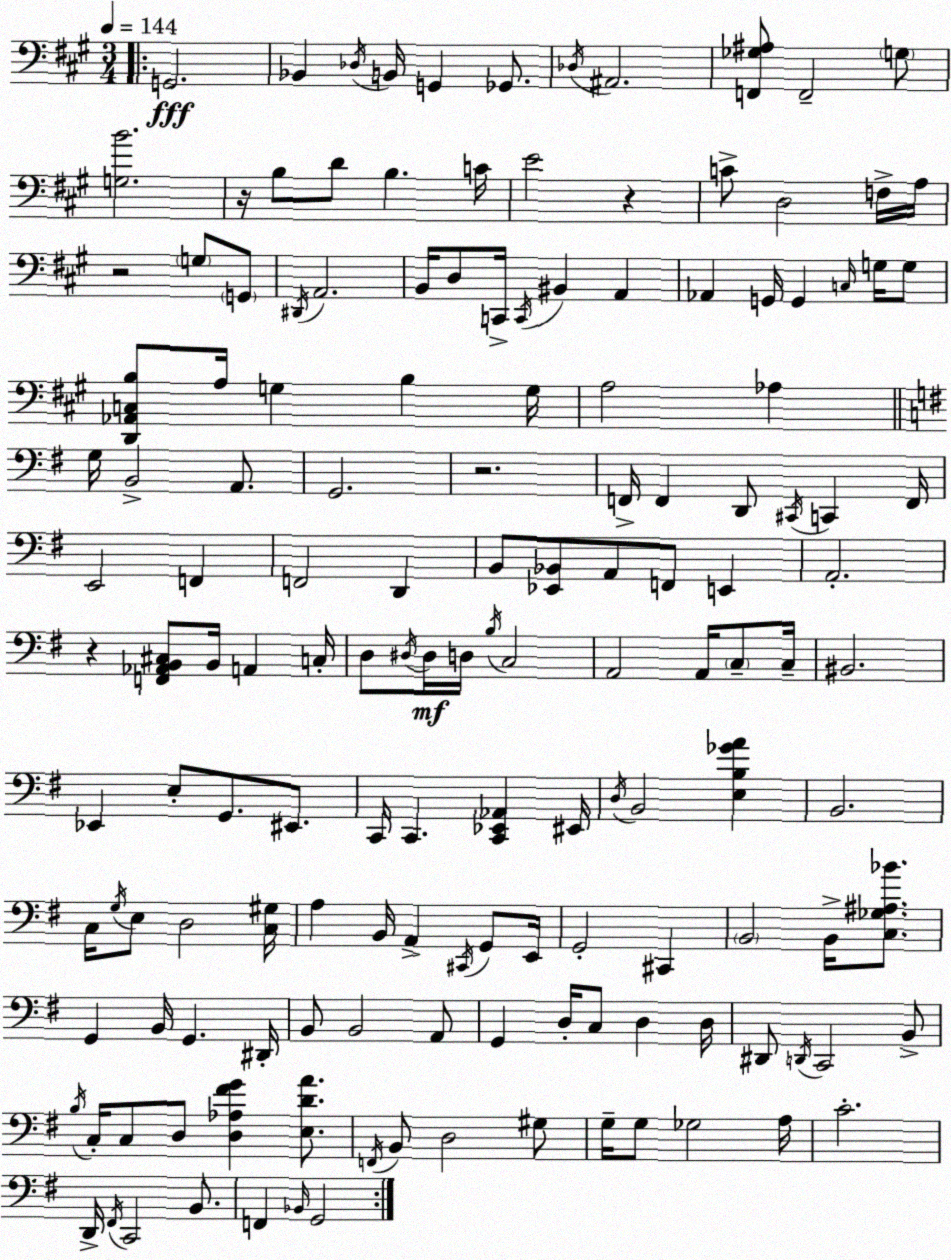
X:1
T:
M:3/4
L:1/8
Q:1/4=144
K:A clef=bass
|: !fff!=G,,6 | _B,,2 {/_D,/2} =B,,/2 =G,,2 _G,,3/2 | {/_D,/2} ^A,,6 | [=F,,_G,^A,] !tenuto!=F,,4 =G, |
[=G,B]6 | z/2 B, D B,3 =C/2 | E4 z2 | !accent!=C D,4 !accent!=F,/2 A,/2 |
z4 =G, =G,, | {/^D,,/2} A,,6 | B,,/2 D, !accent!=C,,/2 {/=C,,/2} ^B,,2 A,,2 | _A,,2 =G,,/2 =G,,2 {=C,/2} =G,/2 =G, |
[D,,_A,,=C,B,] =A,/2 =G,2 B,2 =G,/2 | A,4 _A,2 ||
K:Em clef=bass
G,/2 !accent!B,,4 A,,3/2 | G,,6 | z6 | !accent!=F,,/2 =F,,2 D,, {/^C,,/2} =C,,2 =F,,/2 |
E,,4 =F,,2 | =F,,4 D,,2 | B,, [_E,,_B,,] A,, =F,, =E,,2 | .A,,6 |
z2 [=F,,_A,,B,,^C,] B,,/2 =A,,2 .=C,/2 | D, {/^D,/2} !mf!^D,/2 =D,/2 {/B,/2} C,4 | A,,4 A,,/2 !tenuto!C, !tenuto!C,/2 | ^B,,6 |
_E,,2 .=E, G,,3/2 ^E,,3/2 | C,,/2 C,,3 [C,,_E,,_A,,]2 ^E,,/2 | {/D,/2} B,,4 [E,B,_GA]2 | B,,6 |
C,/2 {/G,/2} E, D,4 [C,^G,]/2 | A,2 B,,/2 !accent!A,,2 {/^C,,/2} G,, E,,/2 | .G,,4 ^C,,2 | B,,4 !accent!B,,/2 [C,_G,^A,_B]3/2 |
G,,2 B,,/2 G,,3 .^D,,/2 | B,, B,,4 A,, | G,,2 .D,/2 C, D,2 D,/2 | ^D,, {/=D,,/2} C,,4 !accent!B,, |
{/B,/2} .C,/2 C, D, [D,_A,FG]2 [E,D=A]3/2 | {/=F,,/2} B,, D,4 ^G, | !tenuto!G,/2 G, _G,4 A,/2 | .C6 |
!accent!D,,/2 {/F,,/2} C,,4 B,,3/2 | =F,,2 {_B,,/2} G,,4 :|